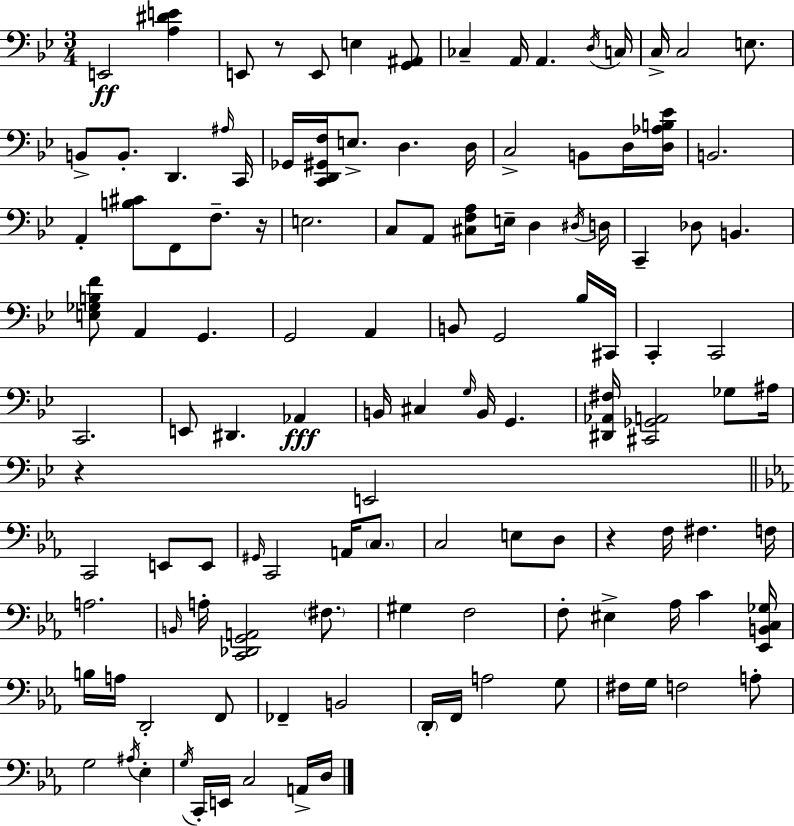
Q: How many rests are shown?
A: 4